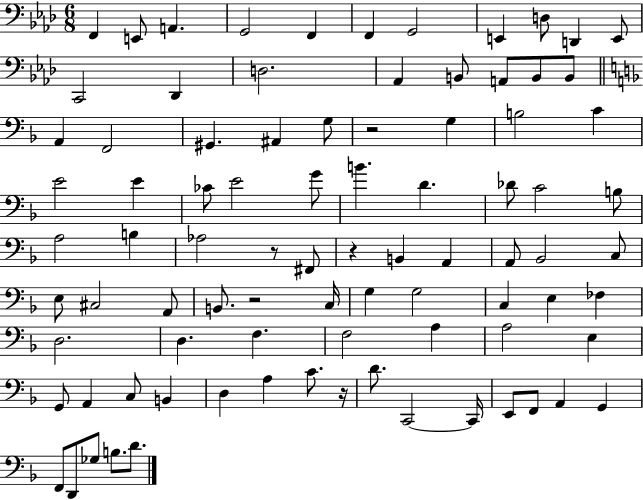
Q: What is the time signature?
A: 6/8